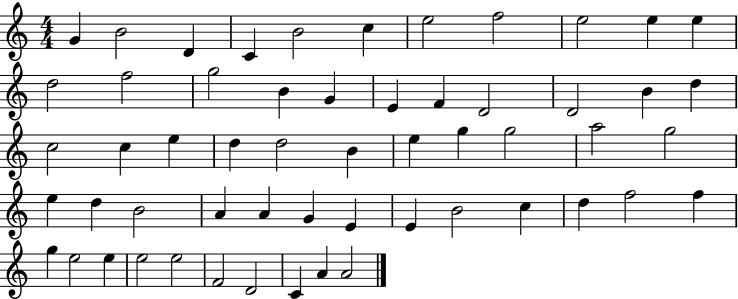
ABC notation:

X:1
T:
M:4/4
L:1/8
K:C
G2 B4 D2 | C2 B4 c2 | e4 f4 | e4 e2 e2 |
d4 f4 | g4 B2 G2 | E2 F2 D4 | D4 B2 d2 |
c4 c2 e2 | d2 d4 B2 | e2 g2 g4 | a4 g4 |
e2 d2 B4 | A2 A2 G2 E2 | E2 B4 c2 | d2 f4 f2 |
g2 e4 e2 | e4 e4 | F4 D4 | C2 A2 A4 |]